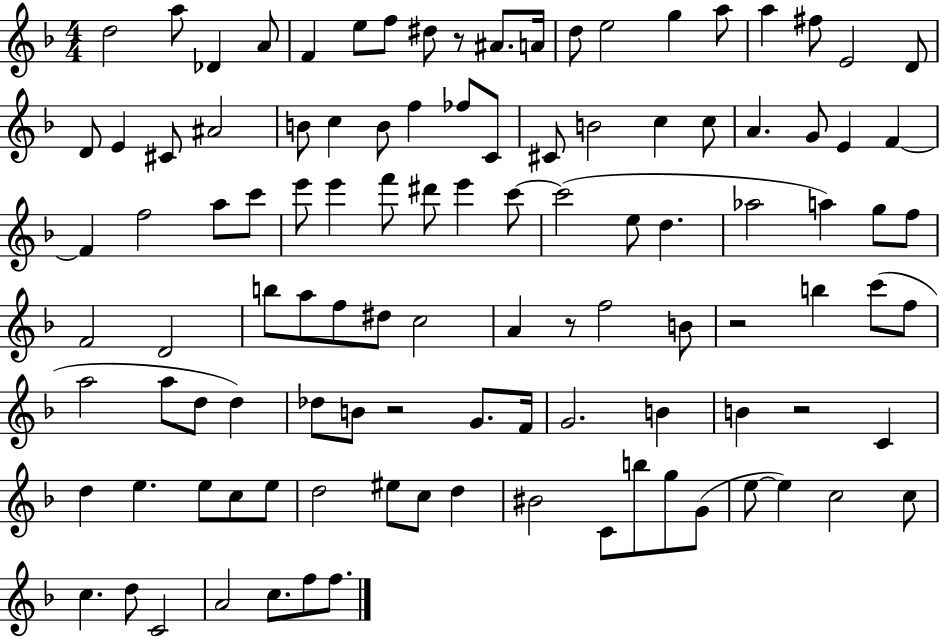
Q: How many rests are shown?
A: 5